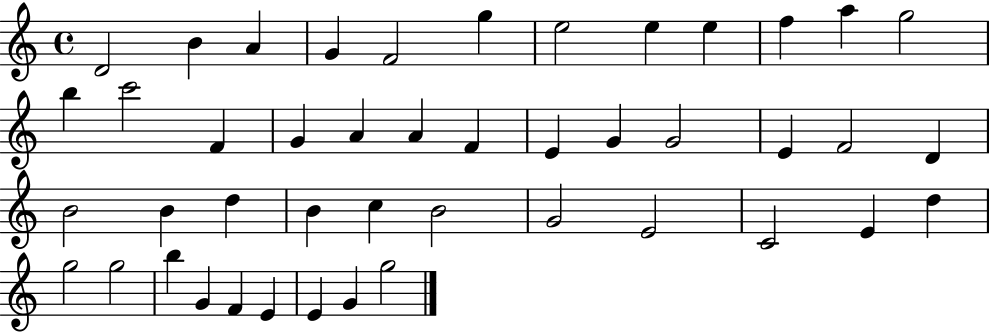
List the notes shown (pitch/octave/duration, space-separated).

D4/h B4/q A4/q G4/q F4/h G5/q E5/h E5/q E5/q F5/q A5/q G5/h B5/q C6/h F4/q G4/q A4/q A4/q F4/q E4/q G4/q G4/h E4/q F4/h D4/q B4/h B4/q D5/q B4/q C5/q B4/h G4/h E4/h C4/h E4/q D5/q G5/h G5/h B5/q G4/q F4/q E4/q E4/q G4/q G5/h